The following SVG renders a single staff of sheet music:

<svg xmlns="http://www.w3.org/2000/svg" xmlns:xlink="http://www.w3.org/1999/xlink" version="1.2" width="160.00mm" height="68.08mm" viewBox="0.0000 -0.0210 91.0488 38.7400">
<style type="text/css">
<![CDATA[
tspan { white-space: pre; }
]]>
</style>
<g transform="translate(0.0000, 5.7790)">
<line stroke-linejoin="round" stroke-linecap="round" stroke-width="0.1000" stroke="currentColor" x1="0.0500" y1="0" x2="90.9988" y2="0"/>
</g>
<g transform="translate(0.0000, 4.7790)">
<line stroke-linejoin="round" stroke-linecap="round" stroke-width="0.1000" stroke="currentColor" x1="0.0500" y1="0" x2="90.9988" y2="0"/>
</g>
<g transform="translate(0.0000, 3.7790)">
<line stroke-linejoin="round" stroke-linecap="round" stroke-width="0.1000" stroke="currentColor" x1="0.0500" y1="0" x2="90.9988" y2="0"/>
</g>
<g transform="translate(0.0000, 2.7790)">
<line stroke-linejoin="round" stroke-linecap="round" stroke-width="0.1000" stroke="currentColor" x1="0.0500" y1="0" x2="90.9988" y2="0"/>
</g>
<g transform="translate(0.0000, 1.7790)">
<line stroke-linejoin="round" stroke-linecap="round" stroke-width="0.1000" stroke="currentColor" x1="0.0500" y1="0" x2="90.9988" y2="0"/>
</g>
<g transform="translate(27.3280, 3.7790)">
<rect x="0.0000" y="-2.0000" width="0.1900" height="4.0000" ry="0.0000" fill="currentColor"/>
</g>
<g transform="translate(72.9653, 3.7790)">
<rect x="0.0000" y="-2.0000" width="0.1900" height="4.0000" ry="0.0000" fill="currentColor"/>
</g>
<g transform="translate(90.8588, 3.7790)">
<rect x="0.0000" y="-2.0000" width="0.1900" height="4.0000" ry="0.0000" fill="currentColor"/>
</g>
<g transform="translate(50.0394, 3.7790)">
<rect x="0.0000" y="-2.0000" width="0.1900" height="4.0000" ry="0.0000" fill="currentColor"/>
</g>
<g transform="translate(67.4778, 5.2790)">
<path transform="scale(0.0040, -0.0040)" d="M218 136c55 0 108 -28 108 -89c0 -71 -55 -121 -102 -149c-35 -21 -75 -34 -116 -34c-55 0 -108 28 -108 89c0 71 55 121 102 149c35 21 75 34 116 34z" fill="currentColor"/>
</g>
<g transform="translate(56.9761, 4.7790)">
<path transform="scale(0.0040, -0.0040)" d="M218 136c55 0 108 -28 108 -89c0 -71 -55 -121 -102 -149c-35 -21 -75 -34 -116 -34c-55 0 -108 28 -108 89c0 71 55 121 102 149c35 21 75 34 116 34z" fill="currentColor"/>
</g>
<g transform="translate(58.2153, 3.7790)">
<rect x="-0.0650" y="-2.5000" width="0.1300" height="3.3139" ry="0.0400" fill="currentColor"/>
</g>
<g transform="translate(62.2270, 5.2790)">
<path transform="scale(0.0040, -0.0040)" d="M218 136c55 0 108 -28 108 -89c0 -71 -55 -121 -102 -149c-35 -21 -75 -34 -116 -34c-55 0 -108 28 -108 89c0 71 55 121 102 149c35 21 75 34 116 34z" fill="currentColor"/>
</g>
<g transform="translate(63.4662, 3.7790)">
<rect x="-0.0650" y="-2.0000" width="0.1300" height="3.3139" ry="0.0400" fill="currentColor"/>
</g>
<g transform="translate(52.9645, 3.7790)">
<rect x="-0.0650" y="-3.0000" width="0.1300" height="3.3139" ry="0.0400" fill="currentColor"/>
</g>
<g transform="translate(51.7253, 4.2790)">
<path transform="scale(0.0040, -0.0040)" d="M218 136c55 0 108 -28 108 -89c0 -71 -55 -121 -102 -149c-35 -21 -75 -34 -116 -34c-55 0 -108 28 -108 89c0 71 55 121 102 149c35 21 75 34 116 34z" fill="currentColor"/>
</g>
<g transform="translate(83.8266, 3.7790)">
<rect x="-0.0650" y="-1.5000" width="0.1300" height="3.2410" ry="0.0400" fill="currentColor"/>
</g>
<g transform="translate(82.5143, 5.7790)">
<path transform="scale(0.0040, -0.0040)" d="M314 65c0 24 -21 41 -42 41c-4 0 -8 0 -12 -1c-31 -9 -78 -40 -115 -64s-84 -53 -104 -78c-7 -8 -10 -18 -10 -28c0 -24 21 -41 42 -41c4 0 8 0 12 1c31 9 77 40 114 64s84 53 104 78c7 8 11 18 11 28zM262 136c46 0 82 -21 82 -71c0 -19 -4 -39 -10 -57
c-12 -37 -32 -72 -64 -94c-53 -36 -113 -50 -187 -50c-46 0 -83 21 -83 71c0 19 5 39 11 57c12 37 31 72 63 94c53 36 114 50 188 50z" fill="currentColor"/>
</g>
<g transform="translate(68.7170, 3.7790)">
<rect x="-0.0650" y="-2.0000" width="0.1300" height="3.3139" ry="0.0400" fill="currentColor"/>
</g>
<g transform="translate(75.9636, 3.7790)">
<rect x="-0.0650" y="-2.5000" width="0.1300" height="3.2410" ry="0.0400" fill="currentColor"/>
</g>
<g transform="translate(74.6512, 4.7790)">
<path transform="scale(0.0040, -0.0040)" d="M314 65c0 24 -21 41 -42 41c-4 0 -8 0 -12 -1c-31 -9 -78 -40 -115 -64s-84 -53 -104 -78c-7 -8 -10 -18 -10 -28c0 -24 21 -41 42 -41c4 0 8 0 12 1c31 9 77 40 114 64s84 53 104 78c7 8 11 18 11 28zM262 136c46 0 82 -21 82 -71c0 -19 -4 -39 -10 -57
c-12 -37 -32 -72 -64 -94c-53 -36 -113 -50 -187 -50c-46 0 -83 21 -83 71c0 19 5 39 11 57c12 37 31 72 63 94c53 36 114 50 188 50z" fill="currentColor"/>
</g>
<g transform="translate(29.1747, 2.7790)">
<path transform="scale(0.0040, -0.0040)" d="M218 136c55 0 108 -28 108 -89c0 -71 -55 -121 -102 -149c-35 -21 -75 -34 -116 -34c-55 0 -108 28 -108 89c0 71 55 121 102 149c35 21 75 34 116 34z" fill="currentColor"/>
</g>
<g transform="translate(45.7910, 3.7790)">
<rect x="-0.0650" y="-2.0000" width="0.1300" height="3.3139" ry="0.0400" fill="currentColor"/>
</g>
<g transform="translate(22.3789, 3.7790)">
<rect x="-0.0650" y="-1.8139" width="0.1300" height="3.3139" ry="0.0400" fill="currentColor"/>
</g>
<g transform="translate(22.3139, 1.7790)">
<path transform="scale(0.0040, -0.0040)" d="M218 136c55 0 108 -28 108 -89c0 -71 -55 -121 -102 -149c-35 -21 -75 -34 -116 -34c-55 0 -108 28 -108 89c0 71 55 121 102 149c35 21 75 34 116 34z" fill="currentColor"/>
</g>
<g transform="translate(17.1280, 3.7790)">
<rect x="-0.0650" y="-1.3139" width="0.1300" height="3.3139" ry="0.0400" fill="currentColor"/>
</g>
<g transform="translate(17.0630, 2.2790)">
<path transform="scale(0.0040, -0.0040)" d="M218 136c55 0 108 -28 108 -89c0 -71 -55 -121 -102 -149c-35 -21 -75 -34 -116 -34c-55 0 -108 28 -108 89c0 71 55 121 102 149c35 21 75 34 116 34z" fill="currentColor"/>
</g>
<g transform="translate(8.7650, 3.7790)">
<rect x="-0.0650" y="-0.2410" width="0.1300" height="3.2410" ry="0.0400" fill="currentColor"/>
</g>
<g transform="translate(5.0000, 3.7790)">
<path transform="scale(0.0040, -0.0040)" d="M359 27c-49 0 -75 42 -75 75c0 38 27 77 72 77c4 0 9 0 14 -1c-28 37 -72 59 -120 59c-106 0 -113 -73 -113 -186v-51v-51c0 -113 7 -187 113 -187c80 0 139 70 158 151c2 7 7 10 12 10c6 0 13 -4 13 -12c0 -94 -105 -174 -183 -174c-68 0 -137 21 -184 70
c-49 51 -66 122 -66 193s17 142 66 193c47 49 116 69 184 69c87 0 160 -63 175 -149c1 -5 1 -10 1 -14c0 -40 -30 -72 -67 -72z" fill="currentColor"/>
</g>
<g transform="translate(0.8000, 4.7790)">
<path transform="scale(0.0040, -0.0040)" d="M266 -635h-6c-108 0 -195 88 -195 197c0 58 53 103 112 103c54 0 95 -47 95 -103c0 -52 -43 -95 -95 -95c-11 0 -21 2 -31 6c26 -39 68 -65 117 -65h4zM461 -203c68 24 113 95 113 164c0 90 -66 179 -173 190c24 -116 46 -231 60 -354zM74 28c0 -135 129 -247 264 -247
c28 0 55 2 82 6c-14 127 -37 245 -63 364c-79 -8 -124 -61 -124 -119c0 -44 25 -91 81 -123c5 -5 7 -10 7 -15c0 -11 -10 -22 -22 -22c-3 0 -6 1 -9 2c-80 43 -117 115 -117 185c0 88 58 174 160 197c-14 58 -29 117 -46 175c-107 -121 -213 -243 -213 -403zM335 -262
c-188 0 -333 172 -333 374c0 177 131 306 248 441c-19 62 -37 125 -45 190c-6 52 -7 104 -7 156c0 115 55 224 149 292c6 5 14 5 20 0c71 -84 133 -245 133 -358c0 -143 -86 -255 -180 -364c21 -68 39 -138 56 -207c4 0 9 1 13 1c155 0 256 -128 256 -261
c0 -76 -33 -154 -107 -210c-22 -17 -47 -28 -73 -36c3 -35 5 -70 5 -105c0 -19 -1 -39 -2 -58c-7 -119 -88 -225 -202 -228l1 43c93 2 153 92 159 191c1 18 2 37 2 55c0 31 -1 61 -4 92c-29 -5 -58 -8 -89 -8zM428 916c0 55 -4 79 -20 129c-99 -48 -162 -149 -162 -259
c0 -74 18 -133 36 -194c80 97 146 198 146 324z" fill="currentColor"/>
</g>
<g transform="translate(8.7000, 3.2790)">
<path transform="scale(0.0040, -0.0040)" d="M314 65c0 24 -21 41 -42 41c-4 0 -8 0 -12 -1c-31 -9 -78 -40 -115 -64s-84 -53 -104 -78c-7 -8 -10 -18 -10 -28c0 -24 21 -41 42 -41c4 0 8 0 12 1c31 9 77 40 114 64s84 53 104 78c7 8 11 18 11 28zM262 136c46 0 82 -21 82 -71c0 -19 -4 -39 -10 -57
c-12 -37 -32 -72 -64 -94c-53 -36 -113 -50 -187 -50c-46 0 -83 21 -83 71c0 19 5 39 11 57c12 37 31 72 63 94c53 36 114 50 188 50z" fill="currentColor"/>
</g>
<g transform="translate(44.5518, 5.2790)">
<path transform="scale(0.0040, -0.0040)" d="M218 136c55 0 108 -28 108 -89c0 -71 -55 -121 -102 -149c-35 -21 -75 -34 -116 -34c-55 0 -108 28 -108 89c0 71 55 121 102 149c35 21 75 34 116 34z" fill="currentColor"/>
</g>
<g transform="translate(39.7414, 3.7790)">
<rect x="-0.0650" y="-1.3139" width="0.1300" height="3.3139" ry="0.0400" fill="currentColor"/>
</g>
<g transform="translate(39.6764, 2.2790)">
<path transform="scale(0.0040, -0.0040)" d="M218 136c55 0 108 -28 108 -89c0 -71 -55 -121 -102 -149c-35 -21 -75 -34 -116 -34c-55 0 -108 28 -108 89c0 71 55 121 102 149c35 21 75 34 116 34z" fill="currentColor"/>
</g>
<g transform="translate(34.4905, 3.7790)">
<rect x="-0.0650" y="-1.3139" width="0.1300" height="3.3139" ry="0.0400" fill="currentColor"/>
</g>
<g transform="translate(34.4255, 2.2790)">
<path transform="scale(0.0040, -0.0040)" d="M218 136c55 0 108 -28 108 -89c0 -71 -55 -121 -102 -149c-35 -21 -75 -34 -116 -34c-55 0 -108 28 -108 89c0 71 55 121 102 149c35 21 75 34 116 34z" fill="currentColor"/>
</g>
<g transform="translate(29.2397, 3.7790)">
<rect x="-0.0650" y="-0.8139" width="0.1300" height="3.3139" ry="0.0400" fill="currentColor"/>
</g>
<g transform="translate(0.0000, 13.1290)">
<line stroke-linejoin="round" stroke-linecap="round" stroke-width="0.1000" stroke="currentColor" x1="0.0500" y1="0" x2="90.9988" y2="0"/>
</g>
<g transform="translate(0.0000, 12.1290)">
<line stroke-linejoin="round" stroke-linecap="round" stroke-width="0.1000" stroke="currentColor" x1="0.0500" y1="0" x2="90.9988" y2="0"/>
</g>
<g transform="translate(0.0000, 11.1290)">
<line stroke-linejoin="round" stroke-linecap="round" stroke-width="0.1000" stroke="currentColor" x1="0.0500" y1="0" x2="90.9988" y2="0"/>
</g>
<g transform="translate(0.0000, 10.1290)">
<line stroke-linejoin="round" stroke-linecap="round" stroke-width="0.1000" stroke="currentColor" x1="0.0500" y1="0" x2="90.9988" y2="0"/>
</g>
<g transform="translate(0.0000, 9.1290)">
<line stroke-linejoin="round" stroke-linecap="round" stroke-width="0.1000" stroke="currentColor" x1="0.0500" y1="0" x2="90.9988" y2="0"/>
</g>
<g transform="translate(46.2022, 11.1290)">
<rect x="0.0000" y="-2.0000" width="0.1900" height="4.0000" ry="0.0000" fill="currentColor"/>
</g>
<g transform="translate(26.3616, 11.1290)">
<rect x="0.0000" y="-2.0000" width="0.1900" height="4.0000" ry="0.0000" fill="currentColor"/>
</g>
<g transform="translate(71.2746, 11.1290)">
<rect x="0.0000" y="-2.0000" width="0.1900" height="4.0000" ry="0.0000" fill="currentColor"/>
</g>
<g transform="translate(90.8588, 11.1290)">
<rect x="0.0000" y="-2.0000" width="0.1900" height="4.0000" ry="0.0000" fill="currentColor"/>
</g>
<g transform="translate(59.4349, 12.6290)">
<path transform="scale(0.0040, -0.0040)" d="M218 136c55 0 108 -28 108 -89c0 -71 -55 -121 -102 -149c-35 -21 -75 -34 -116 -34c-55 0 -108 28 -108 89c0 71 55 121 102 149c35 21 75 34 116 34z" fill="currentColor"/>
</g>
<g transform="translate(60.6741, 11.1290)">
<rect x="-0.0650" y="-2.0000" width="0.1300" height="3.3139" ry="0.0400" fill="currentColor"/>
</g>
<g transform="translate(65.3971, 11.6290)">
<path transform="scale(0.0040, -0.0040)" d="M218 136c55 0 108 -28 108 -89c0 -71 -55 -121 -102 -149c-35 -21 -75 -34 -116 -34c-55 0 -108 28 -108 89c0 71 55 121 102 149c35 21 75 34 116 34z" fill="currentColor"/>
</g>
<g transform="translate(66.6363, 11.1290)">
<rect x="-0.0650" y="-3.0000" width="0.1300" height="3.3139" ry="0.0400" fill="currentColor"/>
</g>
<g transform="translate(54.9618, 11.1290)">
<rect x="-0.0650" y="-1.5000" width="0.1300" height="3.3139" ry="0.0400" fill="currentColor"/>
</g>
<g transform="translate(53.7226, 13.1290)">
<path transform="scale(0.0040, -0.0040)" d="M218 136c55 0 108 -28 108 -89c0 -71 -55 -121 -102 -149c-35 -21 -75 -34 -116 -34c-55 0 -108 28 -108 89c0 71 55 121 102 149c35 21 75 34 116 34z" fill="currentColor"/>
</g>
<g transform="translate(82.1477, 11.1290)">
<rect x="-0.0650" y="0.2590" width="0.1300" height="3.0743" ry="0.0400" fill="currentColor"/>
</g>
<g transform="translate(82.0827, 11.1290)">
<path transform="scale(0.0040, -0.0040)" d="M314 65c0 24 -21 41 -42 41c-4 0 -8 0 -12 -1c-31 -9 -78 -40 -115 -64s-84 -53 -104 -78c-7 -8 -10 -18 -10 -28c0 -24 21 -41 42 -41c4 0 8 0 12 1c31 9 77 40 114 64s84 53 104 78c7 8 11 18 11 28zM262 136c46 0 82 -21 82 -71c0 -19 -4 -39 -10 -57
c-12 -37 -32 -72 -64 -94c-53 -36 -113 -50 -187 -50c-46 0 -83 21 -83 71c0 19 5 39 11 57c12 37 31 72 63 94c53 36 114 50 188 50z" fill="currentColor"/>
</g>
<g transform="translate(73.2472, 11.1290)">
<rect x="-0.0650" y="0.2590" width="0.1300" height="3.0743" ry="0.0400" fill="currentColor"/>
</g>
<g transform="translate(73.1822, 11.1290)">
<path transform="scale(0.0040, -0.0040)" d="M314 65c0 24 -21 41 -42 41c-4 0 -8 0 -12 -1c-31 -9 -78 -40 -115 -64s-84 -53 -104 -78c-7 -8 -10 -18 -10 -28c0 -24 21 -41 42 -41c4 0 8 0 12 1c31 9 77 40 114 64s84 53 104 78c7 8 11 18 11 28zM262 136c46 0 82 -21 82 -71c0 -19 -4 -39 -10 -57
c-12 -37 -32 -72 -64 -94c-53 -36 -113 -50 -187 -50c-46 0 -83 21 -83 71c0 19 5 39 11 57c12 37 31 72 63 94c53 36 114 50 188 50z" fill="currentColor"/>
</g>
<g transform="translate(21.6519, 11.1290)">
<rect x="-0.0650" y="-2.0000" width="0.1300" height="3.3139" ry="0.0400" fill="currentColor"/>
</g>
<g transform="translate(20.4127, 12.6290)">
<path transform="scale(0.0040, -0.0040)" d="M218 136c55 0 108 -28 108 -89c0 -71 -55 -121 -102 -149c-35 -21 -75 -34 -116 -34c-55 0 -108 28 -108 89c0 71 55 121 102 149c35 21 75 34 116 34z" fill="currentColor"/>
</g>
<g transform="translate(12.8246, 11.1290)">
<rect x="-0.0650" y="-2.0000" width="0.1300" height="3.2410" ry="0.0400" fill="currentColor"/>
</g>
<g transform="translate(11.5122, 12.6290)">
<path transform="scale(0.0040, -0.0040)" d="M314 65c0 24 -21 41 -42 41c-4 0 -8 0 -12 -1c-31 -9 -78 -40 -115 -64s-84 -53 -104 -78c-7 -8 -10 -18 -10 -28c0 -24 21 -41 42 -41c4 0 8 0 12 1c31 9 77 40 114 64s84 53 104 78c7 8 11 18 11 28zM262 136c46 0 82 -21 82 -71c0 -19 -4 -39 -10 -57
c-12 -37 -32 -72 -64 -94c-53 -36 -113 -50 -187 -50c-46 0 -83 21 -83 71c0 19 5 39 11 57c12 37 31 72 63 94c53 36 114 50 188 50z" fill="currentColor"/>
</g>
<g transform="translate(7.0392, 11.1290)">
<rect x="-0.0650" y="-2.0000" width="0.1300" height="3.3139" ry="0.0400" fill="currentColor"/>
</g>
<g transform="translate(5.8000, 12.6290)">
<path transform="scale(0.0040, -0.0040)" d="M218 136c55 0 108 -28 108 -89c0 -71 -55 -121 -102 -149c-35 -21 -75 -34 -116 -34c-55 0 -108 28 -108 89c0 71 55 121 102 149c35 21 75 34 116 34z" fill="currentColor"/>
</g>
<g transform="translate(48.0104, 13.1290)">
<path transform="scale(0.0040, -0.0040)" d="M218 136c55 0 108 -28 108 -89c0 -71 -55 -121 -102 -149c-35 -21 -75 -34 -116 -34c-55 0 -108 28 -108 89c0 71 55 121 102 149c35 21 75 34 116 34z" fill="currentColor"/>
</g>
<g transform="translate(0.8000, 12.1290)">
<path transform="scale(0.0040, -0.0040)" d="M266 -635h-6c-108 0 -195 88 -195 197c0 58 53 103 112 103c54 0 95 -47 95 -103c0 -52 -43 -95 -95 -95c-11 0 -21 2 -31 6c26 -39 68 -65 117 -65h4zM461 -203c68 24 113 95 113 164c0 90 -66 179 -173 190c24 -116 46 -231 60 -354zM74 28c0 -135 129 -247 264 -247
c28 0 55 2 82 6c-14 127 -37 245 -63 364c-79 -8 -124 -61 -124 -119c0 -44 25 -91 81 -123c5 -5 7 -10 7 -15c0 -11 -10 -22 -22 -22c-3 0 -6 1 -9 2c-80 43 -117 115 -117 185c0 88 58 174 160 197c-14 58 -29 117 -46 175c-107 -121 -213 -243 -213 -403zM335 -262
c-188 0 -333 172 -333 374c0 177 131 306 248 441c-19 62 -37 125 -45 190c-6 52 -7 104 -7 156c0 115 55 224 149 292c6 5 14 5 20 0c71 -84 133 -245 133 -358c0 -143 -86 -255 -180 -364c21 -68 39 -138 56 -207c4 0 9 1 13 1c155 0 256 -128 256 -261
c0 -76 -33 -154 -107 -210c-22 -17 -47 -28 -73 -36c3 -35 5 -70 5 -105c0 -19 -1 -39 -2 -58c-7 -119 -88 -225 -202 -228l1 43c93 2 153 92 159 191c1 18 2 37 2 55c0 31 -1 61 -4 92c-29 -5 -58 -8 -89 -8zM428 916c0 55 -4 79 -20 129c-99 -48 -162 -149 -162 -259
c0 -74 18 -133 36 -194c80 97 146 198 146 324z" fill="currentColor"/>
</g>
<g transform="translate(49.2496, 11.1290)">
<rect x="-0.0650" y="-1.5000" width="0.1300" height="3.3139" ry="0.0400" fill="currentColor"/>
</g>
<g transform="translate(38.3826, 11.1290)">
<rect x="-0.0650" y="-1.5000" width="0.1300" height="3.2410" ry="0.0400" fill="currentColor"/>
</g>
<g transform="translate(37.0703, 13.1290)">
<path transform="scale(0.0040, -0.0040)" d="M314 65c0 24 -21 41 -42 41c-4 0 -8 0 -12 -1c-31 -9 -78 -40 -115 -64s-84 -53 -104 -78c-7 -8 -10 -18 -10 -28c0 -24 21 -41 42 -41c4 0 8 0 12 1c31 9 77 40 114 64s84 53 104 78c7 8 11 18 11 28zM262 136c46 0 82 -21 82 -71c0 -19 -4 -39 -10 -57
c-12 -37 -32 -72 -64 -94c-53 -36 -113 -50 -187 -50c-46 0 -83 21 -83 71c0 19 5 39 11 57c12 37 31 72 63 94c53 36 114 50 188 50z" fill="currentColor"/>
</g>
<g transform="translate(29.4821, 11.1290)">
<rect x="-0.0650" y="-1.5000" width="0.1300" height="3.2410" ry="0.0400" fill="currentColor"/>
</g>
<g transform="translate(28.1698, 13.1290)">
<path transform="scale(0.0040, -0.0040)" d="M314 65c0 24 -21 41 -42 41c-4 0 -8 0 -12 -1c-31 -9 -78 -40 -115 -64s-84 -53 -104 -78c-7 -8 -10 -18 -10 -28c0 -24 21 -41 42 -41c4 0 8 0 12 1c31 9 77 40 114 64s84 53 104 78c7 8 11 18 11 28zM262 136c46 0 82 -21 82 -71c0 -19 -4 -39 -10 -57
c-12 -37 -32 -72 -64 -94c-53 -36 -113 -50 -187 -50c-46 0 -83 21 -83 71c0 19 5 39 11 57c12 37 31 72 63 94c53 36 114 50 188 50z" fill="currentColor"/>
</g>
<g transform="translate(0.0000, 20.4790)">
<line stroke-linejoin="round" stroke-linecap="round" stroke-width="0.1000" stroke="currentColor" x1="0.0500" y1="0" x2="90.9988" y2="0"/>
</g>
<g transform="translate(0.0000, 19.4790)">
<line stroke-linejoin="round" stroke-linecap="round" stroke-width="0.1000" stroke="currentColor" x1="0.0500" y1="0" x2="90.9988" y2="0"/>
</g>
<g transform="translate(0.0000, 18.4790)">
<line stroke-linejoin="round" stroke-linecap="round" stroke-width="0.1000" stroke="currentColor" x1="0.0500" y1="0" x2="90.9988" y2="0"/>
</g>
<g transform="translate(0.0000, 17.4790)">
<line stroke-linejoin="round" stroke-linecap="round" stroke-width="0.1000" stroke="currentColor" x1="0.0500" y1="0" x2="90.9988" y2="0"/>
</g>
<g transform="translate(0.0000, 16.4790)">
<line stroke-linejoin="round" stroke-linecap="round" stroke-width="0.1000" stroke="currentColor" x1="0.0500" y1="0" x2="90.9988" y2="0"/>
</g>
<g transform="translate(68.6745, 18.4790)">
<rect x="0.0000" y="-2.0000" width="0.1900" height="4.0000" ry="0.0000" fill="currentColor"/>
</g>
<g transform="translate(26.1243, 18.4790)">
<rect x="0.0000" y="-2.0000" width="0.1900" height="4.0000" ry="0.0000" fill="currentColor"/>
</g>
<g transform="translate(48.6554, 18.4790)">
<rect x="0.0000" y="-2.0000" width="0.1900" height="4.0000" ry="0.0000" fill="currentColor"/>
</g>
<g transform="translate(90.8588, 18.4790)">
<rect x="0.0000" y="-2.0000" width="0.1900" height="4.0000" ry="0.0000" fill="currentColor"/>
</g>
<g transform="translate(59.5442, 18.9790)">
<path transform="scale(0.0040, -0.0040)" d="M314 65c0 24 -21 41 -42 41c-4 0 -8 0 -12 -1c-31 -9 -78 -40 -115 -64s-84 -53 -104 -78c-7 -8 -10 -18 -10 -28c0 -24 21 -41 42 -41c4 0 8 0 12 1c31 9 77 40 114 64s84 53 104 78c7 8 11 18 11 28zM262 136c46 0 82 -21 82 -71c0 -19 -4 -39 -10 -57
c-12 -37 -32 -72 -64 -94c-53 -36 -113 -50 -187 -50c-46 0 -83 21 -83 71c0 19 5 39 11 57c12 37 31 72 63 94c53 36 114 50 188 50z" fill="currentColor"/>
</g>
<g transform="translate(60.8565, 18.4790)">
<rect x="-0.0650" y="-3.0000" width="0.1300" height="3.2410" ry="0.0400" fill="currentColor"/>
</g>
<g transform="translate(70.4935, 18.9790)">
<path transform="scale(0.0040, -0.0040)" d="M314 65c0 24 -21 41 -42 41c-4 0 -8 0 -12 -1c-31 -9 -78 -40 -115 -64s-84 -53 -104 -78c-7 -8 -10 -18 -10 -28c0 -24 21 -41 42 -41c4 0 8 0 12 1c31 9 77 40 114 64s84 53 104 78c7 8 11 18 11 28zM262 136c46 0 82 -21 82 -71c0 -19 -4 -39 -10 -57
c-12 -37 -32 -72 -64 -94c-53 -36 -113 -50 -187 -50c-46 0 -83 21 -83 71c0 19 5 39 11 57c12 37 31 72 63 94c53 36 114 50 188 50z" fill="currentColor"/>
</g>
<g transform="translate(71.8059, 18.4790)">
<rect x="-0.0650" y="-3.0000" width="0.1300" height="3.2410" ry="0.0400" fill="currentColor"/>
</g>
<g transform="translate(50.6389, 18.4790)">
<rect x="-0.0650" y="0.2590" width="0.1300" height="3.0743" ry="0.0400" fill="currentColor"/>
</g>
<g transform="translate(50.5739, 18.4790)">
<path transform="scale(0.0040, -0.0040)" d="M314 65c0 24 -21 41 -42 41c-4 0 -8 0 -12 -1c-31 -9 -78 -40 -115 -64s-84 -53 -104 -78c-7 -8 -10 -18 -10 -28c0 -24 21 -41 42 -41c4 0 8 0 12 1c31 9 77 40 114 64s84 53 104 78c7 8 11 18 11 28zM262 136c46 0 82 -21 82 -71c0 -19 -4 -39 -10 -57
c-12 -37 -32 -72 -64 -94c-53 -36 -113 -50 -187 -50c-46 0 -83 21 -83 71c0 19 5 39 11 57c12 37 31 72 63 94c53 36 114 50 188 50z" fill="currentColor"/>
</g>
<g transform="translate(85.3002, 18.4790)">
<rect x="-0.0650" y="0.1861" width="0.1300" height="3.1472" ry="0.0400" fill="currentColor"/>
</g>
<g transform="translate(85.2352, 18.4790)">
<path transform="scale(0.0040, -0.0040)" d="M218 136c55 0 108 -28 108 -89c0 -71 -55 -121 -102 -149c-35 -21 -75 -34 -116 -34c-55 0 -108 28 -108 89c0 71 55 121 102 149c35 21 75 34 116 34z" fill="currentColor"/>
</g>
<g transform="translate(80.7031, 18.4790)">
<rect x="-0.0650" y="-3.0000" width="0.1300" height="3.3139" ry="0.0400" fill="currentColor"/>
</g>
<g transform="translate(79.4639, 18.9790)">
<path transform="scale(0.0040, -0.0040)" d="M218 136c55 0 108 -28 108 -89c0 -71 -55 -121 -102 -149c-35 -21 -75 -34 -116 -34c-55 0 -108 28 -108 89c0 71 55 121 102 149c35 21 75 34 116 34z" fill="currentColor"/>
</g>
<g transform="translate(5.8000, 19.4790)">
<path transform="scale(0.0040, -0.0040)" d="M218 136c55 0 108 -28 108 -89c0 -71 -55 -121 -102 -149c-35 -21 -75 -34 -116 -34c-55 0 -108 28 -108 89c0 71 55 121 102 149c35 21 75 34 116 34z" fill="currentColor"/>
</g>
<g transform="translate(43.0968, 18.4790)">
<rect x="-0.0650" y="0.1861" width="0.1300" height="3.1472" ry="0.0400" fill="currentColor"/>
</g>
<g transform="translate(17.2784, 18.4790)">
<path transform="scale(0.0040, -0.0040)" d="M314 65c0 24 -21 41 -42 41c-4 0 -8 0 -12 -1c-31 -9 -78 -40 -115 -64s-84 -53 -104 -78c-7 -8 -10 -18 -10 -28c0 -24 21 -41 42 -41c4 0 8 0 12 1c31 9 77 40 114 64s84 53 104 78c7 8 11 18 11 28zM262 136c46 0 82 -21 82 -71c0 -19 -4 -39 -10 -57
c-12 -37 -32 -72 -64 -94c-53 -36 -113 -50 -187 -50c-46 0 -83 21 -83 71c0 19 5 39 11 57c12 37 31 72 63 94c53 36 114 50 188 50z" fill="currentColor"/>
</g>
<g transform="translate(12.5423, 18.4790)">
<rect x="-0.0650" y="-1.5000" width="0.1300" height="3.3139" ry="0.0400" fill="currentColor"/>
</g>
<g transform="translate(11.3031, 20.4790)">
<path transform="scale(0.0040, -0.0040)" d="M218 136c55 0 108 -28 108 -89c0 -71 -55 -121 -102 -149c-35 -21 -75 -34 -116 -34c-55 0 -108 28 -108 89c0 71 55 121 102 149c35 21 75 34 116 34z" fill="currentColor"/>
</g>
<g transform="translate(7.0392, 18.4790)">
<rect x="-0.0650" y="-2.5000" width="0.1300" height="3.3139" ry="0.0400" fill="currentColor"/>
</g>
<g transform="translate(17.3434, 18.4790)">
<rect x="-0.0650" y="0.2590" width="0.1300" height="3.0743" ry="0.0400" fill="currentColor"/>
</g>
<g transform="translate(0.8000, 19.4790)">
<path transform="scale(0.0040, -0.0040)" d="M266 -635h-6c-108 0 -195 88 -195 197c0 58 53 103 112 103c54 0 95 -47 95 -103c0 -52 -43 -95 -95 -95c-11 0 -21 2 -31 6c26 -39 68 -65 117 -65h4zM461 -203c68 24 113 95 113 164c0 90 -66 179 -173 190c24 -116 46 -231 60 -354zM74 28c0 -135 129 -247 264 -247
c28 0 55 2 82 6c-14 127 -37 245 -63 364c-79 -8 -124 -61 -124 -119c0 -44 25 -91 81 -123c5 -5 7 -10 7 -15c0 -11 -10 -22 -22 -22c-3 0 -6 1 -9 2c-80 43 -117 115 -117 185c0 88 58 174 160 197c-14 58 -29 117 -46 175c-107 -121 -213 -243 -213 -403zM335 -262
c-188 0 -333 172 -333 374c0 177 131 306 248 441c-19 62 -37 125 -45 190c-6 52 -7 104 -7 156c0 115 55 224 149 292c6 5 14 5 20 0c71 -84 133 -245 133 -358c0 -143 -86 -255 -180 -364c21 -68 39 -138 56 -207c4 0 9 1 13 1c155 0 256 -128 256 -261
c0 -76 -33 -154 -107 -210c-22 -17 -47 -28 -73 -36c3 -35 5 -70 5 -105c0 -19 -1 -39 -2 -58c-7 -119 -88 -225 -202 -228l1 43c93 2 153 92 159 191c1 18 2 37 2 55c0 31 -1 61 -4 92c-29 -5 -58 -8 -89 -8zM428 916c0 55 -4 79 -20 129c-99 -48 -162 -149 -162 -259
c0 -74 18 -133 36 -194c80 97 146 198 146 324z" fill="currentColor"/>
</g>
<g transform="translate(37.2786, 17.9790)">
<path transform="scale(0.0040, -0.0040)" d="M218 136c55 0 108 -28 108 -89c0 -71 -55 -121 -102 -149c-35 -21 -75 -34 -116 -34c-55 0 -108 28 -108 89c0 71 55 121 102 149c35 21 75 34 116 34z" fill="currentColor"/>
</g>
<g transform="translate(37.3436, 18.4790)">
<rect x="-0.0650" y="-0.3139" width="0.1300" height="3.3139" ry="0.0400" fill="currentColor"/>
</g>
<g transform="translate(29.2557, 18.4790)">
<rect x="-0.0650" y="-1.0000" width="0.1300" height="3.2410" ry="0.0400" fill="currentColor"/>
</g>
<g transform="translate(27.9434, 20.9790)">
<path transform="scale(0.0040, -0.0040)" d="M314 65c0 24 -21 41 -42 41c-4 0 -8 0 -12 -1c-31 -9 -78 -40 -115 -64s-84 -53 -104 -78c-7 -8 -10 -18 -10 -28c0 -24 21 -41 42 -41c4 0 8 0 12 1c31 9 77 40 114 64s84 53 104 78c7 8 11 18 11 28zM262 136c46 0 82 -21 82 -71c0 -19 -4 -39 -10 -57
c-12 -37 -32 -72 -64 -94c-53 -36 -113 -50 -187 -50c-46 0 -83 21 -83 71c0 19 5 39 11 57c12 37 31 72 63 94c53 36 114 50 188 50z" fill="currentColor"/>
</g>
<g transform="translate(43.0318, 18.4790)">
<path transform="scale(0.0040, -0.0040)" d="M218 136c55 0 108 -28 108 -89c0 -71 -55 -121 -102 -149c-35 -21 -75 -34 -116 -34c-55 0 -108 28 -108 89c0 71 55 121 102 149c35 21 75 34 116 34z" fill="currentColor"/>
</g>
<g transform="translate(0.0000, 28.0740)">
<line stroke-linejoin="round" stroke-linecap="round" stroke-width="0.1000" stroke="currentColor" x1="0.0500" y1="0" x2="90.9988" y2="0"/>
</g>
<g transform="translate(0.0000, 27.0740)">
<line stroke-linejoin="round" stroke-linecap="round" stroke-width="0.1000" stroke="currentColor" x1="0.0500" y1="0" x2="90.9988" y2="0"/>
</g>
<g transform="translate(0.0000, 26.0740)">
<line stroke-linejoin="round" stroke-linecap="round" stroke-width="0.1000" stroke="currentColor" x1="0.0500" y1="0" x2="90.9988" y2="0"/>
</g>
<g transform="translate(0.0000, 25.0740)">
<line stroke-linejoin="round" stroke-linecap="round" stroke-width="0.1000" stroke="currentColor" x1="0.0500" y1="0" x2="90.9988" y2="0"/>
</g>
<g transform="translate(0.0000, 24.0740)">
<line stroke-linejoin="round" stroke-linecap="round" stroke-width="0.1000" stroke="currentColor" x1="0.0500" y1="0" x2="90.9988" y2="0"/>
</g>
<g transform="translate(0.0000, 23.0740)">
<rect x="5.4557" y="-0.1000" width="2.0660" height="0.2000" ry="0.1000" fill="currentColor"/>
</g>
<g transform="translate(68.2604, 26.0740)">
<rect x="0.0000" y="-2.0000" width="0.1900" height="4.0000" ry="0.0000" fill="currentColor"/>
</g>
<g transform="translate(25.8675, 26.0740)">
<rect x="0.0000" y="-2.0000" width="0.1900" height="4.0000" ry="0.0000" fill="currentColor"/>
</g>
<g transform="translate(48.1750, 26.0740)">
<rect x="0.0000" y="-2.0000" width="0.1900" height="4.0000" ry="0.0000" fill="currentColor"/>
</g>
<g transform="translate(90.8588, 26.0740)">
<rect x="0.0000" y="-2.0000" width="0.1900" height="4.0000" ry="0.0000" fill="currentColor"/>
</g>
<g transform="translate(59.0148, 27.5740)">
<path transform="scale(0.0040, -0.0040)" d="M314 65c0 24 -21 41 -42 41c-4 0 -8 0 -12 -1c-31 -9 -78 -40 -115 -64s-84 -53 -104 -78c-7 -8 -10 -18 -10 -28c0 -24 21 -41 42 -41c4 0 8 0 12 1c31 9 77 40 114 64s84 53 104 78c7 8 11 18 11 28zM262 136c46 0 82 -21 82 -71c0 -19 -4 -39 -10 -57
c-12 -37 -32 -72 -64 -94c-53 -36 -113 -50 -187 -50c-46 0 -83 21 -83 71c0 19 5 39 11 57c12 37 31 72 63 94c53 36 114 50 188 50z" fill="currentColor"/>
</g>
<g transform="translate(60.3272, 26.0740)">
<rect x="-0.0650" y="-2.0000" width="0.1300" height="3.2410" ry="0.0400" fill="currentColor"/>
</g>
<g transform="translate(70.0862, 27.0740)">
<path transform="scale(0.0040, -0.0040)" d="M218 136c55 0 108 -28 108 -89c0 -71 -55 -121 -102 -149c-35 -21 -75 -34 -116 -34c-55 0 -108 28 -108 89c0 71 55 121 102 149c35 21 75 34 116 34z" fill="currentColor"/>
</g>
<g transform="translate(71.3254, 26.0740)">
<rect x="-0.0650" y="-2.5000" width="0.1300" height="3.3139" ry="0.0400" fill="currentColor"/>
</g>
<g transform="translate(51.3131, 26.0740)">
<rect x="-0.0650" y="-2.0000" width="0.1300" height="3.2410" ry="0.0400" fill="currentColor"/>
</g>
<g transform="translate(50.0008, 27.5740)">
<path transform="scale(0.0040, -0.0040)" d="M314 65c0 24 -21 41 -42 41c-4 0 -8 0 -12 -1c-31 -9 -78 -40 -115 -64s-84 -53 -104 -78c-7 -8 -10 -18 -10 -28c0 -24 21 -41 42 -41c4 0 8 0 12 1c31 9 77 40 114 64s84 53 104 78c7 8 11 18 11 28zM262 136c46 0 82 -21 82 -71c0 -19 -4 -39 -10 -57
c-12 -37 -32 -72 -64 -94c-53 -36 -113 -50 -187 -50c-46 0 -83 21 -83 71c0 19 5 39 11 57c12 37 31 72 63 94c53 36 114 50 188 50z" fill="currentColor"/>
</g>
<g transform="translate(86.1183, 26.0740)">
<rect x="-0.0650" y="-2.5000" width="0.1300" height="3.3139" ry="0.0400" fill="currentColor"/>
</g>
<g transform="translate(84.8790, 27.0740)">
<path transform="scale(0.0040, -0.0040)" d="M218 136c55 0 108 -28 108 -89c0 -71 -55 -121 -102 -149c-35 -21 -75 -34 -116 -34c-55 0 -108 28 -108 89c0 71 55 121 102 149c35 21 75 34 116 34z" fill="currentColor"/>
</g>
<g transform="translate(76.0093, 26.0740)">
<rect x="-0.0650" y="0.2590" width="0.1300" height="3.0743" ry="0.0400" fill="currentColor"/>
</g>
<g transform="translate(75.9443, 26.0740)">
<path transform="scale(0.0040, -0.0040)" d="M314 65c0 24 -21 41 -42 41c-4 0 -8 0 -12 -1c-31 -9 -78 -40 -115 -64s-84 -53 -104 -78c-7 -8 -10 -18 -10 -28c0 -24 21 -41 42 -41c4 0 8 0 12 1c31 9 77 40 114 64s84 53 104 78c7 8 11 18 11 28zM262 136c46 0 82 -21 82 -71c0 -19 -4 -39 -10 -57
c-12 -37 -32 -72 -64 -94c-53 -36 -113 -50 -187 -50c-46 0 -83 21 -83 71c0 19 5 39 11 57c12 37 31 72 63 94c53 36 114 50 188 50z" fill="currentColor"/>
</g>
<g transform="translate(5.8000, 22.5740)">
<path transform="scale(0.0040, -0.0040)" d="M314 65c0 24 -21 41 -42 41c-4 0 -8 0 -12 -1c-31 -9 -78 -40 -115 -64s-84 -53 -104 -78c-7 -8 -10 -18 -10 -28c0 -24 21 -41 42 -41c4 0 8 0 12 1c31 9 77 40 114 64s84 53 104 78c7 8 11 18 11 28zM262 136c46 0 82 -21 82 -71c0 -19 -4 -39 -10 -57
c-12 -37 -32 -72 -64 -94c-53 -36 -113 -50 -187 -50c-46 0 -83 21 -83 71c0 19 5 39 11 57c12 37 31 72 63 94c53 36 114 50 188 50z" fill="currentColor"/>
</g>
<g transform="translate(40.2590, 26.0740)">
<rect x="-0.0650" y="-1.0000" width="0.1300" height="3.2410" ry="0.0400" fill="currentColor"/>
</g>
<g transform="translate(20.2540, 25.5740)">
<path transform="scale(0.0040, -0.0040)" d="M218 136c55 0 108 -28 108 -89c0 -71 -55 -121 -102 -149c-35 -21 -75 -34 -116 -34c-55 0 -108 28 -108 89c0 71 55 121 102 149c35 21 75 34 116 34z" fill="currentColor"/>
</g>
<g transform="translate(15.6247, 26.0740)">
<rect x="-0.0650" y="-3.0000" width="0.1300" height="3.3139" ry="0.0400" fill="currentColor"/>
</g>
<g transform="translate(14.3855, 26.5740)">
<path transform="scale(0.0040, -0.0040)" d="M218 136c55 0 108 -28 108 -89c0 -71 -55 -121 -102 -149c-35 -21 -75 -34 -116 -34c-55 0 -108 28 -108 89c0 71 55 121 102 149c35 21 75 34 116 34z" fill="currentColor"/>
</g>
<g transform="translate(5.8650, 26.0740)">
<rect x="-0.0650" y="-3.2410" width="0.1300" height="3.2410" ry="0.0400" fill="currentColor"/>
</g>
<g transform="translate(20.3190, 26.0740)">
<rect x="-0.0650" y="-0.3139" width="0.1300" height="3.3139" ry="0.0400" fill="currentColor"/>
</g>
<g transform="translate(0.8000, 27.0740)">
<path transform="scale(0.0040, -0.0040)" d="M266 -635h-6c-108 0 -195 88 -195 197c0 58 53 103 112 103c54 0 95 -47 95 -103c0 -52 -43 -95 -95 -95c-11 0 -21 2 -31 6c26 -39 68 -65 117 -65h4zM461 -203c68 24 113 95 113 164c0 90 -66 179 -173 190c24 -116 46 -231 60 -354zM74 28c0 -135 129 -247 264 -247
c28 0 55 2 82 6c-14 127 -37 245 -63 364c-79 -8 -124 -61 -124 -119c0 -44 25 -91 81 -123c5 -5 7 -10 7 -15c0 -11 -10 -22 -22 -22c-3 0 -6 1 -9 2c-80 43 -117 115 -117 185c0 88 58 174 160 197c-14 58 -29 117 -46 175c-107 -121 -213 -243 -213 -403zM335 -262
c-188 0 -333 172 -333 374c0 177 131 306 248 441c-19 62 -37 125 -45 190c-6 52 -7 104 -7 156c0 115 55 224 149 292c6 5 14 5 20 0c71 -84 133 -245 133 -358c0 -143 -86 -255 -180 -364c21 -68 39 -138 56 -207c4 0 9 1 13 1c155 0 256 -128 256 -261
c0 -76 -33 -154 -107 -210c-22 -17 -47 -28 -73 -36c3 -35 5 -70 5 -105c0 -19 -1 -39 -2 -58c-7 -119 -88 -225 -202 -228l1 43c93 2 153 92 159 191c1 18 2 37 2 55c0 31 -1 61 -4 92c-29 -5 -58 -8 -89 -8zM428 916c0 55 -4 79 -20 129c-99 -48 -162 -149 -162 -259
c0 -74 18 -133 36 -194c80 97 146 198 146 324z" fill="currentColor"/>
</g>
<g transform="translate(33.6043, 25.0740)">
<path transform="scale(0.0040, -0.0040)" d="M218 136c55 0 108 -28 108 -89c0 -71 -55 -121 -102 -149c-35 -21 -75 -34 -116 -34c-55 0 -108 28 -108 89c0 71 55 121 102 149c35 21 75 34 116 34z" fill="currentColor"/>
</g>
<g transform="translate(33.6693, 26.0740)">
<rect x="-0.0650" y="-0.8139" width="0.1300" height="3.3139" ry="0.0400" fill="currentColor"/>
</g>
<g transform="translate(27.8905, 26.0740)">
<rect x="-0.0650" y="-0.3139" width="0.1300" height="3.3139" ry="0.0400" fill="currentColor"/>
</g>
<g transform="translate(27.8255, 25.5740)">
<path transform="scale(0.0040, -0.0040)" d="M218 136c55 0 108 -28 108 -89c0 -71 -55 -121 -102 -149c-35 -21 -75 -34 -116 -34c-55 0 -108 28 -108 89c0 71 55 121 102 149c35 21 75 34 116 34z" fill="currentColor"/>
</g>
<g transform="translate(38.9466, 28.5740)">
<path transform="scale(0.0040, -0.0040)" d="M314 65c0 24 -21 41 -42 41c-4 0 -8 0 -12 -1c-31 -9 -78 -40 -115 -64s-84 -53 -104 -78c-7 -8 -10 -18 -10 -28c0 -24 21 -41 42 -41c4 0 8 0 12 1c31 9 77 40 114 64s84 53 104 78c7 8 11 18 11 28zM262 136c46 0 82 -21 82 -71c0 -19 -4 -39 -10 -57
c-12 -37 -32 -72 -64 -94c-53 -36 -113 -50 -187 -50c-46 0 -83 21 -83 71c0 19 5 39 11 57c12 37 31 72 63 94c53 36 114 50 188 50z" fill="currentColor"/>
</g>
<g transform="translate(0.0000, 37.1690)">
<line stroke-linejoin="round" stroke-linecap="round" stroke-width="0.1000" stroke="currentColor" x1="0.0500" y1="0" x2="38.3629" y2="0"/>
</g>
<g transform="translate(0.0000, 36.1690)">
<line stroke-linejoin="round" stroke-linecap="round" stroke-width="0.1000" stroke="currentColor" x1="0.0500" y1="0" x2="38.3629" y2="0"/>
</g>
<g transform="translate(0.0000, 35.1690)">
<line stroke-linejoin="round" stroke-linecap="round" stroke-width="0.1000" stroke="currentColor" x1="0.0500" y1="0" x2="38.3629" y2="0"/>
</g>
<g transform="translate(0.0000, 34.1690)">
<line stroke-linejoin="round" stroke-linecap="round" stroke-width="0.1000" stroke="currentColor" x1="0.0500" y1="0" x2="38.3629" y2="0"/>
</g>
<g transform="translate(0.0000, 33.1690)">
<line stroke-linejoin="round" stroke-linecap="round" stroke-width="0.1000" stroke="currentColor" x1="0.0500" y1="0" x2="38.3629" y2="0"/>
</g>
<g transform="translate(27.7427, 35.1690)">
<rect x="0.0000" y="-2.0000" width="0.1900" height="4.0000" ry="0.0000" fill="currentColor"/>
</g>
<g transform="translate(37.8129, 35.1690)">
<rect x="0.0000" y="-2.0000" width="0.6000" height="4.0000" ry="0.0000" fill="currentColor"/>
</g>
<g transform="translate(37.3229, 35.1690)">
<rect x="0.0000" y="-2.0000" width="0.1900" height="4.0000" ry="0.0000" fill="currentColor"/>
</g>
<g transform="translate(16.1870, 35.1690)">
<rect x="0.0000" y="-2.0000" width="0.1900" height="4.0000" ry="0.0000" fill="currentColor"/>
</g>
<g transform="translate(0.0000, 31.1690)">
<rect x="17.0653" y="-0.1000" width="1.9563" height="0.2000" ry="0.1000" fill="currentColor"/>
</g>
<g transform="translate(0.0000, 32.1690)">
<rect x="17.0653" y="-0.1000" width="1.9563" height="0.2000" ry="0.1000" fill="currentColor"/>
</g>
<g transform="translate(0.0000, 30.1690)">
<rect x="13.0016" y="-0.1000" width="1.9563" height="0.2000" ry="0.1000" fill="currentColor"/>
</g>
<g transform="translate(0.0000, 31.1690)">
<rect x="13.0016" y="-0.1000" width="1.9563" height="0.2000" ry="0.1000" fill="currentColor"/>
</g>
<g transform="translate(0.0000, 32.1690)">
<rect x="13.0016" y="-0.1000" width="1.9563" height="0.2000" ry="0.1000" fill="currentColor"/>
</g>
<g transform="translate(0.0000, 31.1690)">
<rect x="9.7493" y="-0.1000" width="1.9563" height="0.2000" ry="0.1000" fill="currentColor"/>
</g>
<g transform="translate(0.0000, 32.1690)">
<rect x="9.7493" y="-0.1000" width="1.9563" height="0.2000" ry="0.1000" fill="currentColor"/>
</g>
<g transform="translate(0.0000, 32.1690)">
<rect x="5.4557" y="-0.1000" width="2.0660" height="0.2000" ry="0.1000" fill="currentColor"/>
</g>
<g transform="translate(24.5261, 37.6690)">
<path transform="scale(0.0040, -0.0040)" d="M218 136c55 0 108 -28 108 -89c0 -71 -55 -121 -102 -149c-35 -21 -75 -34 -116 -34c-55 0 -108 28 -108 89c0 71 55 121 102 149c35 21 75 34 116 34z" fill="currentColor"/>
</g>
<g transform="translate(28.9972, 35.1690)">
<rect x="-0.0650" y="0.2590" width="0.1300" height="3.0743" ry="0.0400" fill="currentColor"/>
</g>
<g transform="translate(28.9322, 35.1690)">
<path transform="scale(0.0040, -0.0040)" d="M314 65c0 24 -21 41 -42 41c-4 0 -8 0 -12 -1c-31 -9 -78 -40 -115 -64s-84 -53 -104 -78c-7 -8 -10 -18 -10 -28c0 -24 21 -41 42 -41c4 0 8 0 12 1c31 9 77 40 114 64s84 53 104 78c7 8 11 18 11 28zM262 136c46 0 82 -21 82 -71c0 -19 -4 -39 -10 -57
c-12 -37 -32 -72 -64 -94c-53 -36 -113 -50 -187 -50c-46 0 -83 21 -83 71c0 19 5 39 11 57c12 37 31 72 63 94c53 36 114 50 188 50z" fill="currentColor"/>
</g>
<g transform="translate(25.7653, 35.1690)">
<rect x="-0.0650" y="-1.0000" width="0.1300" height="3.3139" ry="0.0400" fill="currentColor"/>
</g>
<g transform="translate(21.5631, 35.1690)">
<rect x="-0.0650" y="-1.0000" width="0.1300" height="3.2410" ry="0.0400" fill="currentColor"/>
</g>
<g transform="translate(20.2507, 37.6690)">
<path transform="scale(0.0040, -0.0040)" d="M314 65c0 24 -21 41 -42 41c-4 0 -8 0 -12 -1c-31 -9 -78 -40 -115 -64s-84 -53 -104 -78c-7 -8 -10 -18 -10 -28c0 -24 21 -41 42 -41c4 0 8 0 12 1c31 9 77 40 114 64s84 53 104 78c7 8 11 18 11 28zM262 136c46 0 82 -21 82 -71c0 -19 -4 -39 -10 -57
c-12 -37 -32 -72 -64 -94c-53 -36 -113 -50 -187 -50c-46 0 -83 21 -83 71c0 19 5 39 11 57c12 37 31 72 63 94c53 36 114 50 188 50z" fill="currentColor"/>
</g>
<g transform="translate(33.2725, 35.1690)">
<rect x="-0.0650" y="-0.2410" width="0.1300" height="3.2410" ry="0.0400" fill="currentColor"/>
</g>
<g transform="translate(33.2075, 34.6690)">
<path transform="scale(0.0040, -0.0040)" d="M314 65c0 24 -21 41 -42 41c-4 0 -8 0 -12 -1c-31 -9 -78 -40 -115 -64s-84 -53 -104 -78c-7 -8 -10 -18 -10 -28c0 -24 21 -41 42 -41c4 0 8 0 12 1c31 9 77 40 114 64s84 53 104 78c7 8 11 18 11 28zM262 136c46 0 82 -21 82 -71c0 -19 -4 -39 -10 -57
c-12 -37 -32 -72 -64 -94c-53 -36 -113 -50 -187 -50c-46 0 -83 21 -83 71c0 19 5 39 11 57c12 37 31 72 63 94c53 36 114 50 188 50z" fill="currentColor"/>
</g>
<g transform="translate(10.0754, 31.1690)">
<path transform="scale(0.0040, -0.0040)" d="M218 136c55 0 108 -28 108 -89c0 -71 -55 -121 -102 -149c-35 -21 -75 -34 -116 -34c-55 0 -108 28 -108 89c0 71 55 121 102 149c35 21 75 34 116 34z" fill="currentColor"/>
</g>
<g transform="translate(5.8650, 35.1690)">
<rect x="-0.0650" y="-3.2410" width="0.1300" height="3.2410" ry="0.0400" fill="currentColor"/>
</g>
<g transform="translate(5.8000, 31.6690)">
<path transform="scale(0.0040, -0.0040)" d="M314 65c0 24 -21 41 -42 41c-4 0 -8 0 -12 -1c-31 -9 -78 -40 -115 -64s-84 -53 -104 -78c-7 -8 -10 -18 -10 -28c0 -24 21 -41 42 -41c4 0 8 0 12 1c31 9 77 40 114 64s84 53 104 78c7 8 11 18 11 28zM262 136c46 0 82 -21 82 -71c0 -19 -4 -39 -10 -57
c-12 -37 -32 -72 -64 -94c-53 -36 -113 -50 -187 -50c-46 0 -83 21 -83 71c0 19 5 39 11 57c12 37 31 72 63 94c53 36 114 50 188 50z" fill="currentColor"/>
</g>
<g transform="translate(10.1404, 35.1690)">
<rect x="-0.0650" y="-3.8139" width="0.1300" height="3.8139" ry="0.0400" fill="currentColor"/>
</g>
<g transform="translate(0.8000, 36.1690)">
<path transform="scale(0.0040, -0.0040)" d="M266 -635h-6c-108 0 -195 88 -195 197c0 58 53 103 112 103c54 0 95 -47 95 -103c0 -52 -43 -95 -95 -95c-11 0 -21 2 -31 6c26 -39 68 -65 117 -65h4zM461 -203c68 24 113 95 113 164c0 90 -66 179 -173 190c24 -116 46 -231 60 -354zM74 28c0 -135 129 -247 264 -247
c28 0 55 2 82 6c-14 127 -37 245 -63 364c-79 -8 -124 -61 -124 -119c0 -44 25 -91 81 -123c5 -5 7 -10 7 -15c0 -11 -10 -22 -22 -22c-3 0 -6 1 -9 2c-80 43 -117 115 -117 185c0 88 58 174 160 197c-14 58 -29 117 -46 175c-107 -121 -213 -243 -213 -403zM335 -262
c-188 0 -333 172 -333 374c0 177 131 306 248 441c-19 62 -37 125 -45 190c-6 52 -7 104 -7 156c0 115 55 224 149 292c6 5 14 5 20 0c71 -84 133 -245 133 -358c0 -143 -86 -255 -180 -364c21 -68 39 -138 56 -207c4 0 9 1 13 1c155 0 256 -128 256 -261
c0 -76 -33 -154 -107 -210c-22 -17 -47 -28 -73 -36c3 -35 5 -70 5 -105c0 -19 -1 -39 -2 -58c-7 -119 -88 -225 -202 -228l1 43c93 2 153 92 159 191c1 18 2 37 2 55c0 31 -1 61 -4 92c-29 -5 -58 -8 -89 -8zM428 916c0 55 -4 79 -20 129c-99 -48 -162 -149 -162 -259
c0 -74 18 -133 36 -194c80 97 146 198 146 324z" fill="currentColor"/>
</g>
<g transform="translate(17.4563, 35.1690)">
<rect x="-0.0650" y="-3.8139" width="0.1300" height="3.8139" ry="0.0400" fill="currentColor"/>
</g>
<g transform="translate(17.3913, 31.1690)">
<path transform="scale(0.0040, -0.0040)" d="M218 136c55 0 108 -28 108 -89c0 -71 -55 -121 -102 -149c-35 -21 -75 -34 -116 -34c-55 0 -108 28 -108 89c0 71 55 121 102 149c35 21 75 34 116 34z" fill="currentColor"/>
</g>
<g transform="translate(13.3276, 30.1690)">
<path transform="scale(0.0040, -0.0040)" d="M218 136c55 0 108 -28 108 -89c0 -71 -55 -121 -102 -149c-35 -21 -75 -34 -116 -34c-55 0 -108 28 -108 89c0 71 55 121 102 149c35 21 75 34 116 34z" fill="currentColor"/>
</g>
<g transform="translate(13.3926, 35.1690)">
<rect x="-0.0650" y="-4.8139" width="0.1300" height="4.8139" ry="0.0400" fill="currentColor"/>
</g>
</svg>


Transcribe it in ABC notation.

X:1
T:
M:C
L:1/8
K:C
c4 e2 f2 | d2 e2 e2 F2 | A2 G2 F2 F2 | G4 E4 |
F2 F4 F2 | E4 E4 | E2 E2 F2 A2 | B4 B4 |
G2 E2 B4 | D4 c2 B2 | B4 A4 | A4 A2 B2 |
b4 A2 c2 | c2 d2 D4 | F4 F4 | G2 B4 G2 |
b4 c'2 e'2 | c'2 D4 D2 | B4 c4 |]